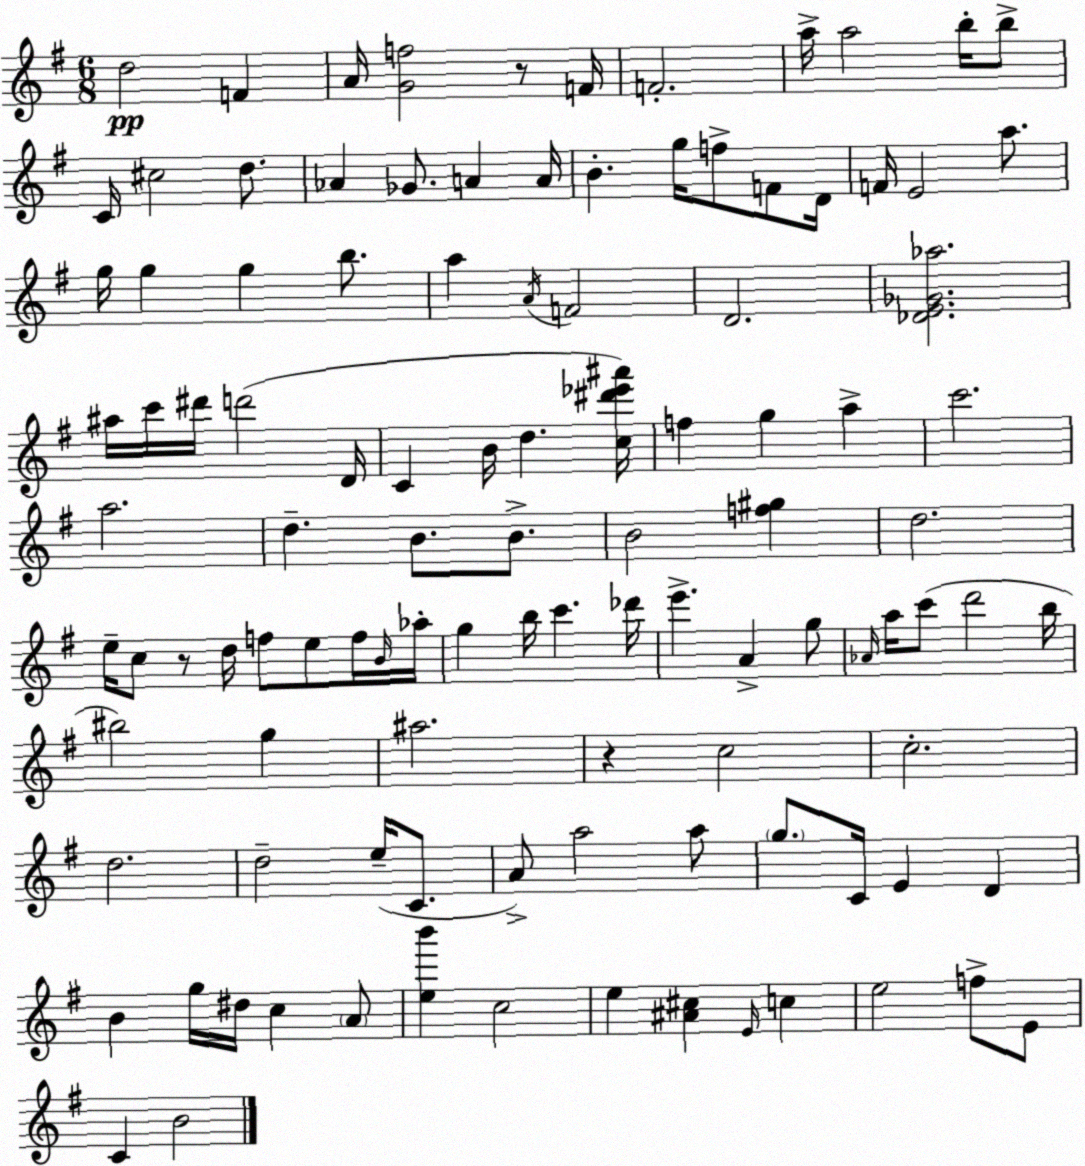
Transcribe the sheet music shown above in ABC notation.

X:1
T:
M:6/8
L:1/8
K:Em
!pp!d4 =F2 | A/2 [G=f]4 z =F/2 | .=F6 | !accent!a/2 a4 .b/2 !accent!b |
C/2 ^c4 d3/2 | _A2 _G3/2 =A2 =A/2 | .B3 g/2 !accent!=f =F D/2 | =F/2 E4 a3/2 |
g/2 g2 g2 b3/2 | a2 {/A/2} =F4 | D6 | [_DE_G_a]6 |
^a/2 c'/2 ^d'/2 (=d'4 =D/2 | C2 B/2 d3 [c^d'_e'^a']/2) | =f2 g2 !accent!a2 | c'6 |
a6 | !tenuto!d3 B3/2 !accent!B3/2 | B4 [=f^g]2 | d6 |
!tenuto!e/2 c z d/2 =f e =f/2 {B/2} ._a/2 | g2 b/2 c'3 _d'/2 | !accent!e'3 !accent!A2 g | {_A/2} =a/2 (c' d'4 b/2 |
^b4) g2 | ^a6 | z2 c4 | .c6 |
d6 | !tenuto!d4 (!tenuto!e/2 C3/2 | !accent!A) a4 a | g3/2 C/2 E2 D2 |
B2 g/2 ^d/2 c2 A | [eb']2 c4 | e2 [^A^c]2 {E/2} =c2 | e4 !accent!=f E |
C2 B4 |]